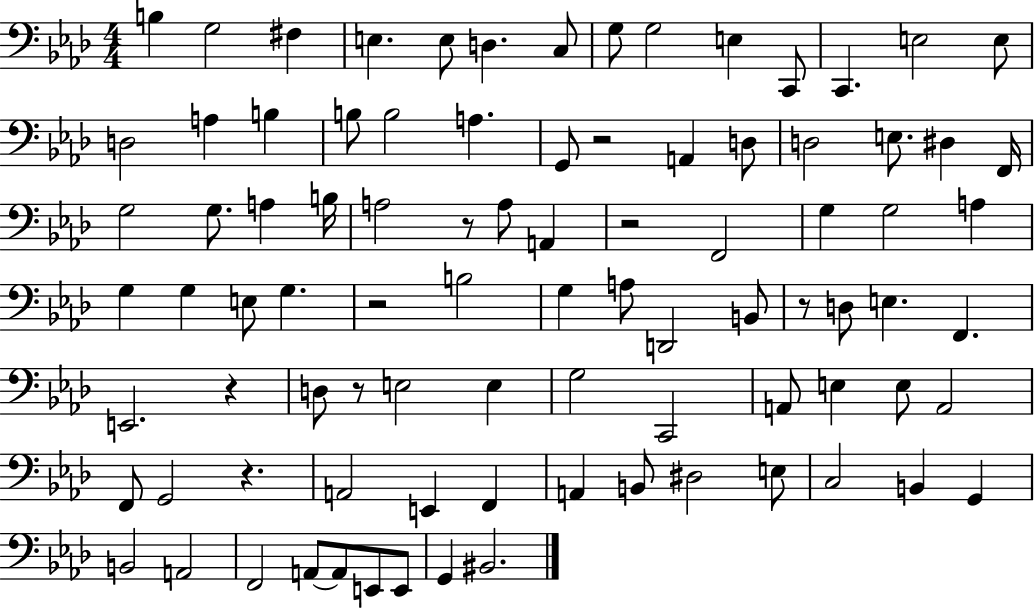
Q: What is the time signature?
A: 4/4